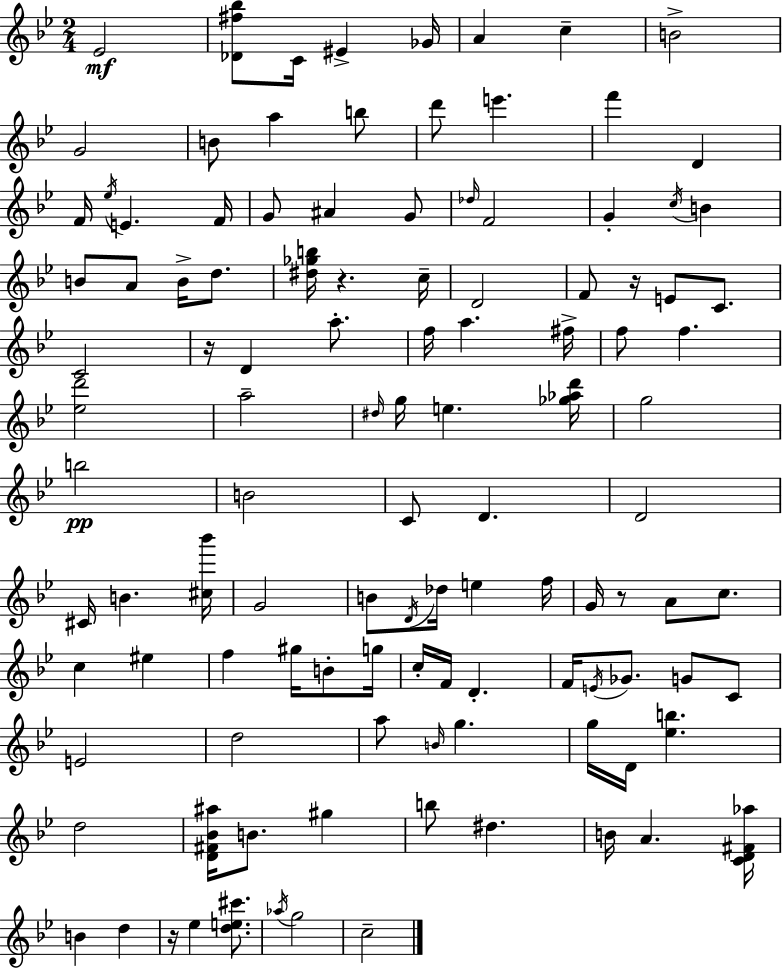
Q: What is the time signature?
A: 2/4